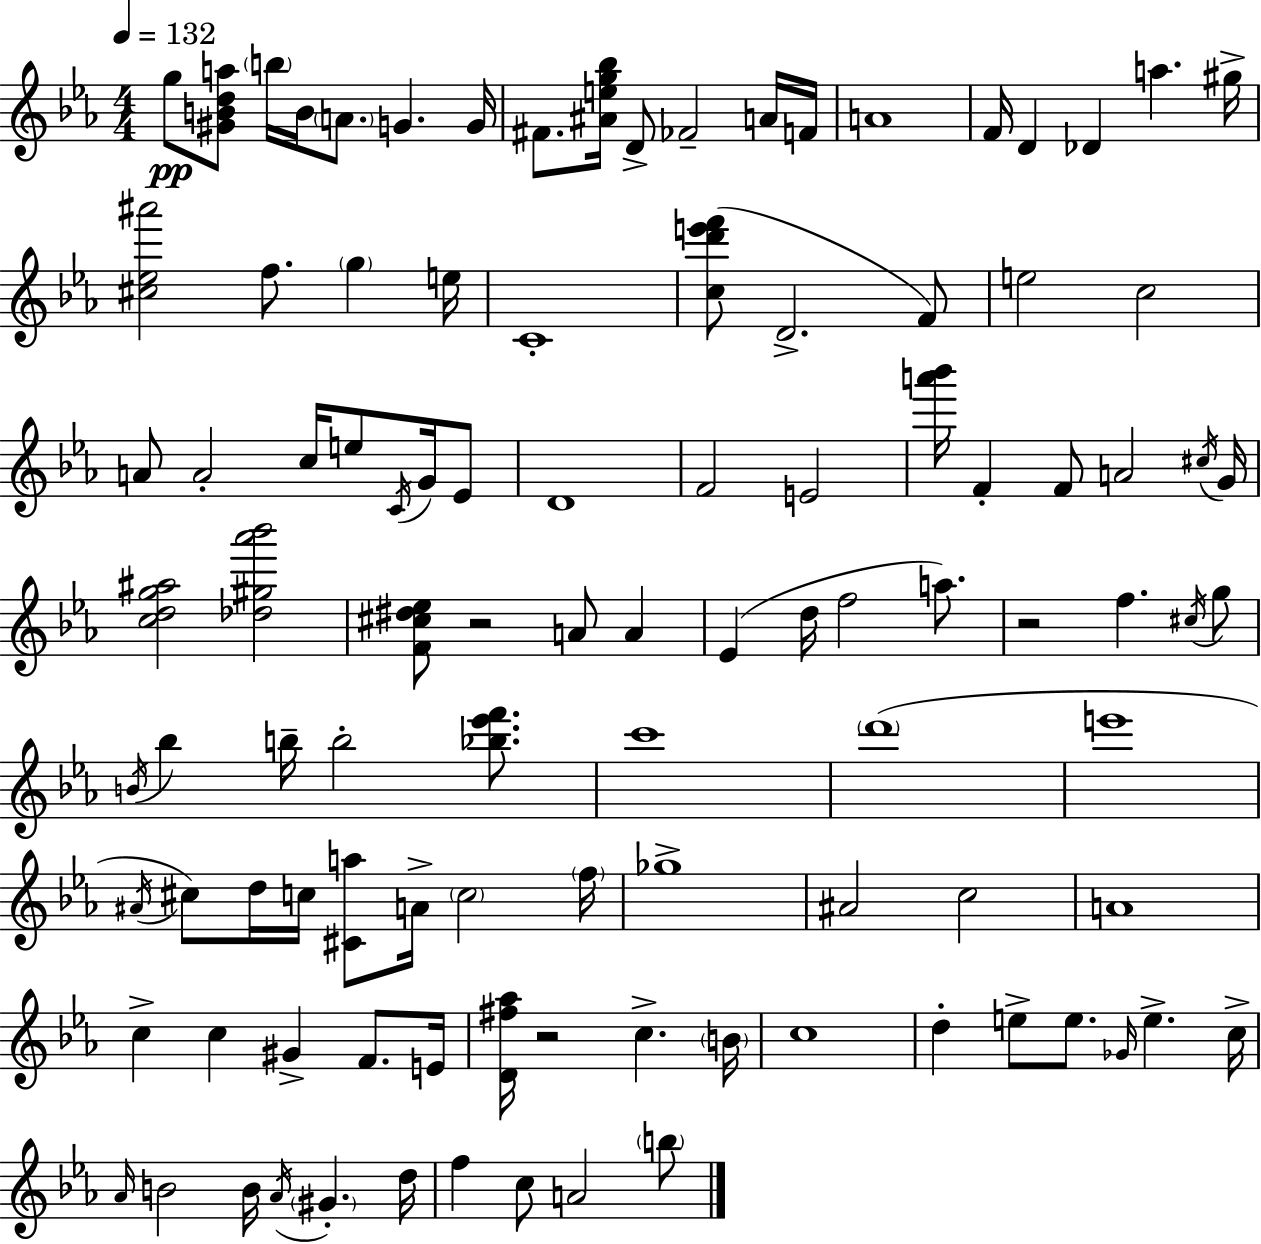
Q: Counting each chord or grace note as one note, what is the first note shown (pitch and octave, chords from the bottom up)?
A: G5